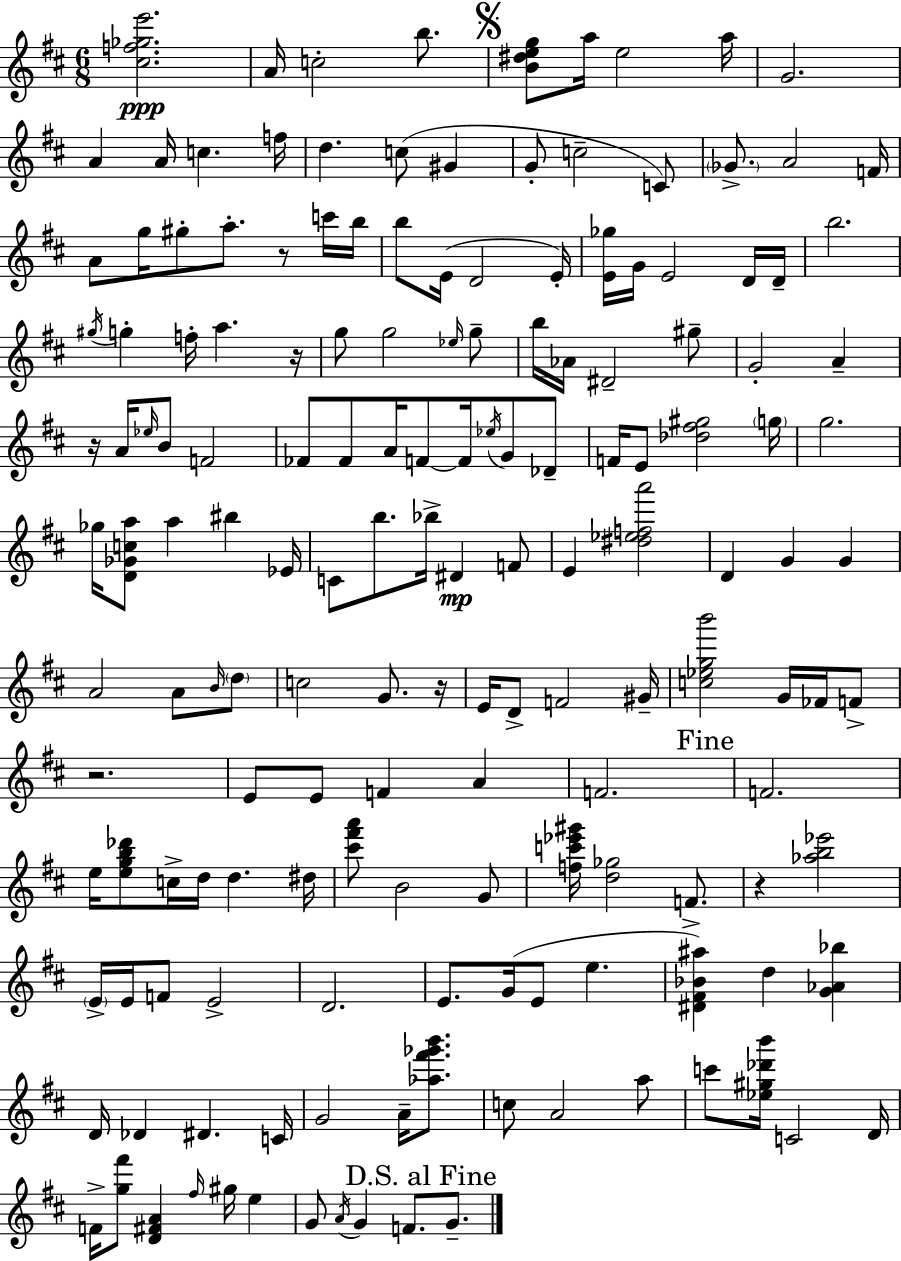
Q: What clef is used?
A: treble